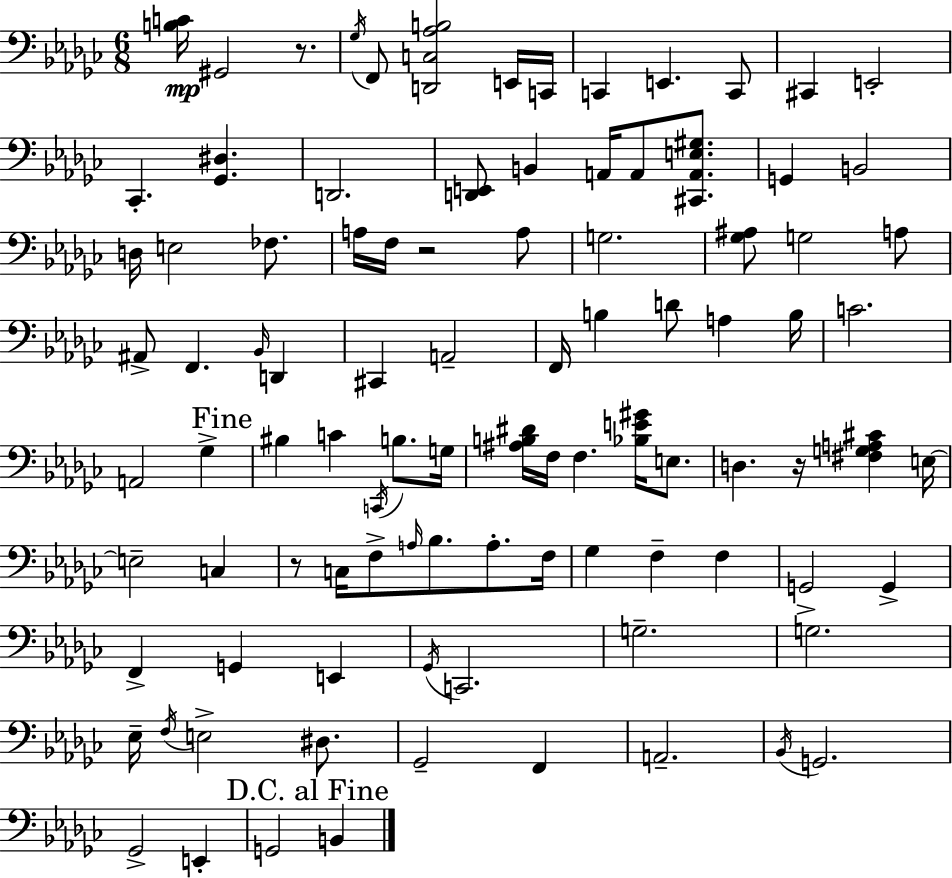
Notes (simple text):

[B3,C4]/s G#2/h R/e. {Gb3/s} F2/e [D2,C3,Ab3,B3]/h E2/s C2/s C2/q E2/q. C2/e C#2/q E2/h Cb2/q. [Gb2,D#3]/q. D2/h. [D2,E2]/e B2/q A2/s A2/e [C#2,A2,E3,G#3]/e. G2/q B2/h D3/s E3/h Fb3/e. A3/s F3/s R/h A3/e G3/h. [Gb3,A#3]/e G3/h A3/e A#2/e F2/q. {Bb2/s} D2/q C#2/q A2/h F2/s B3/q D4/e A3/q B3/s C4/h. A2/h Gb3/q B#3/q C4/q {C2/s} B3/e. G3/s [A#3,B3,D#4]/s F3/s F3/q. [Bb3,E4,G#4]/s E3/e. D3/q. R/s [F#3,G3,A3,C#4]/q E3/s E3/h C3/q R/e C3/s F3/e {A3/s} Bb3/e. A3/e. F3/s Gb3/q F3/q F3/q G2/h G2/q F2/q G2/q E2/q {Gb2/s} C2/h. G3/h. G3/h. Eb3/s {F3/s} E3/h D#3/e. Gb2/h F2/q A2/h. {Bb2/s} G2/h. Gb2/h E2/q G2/h B2/q